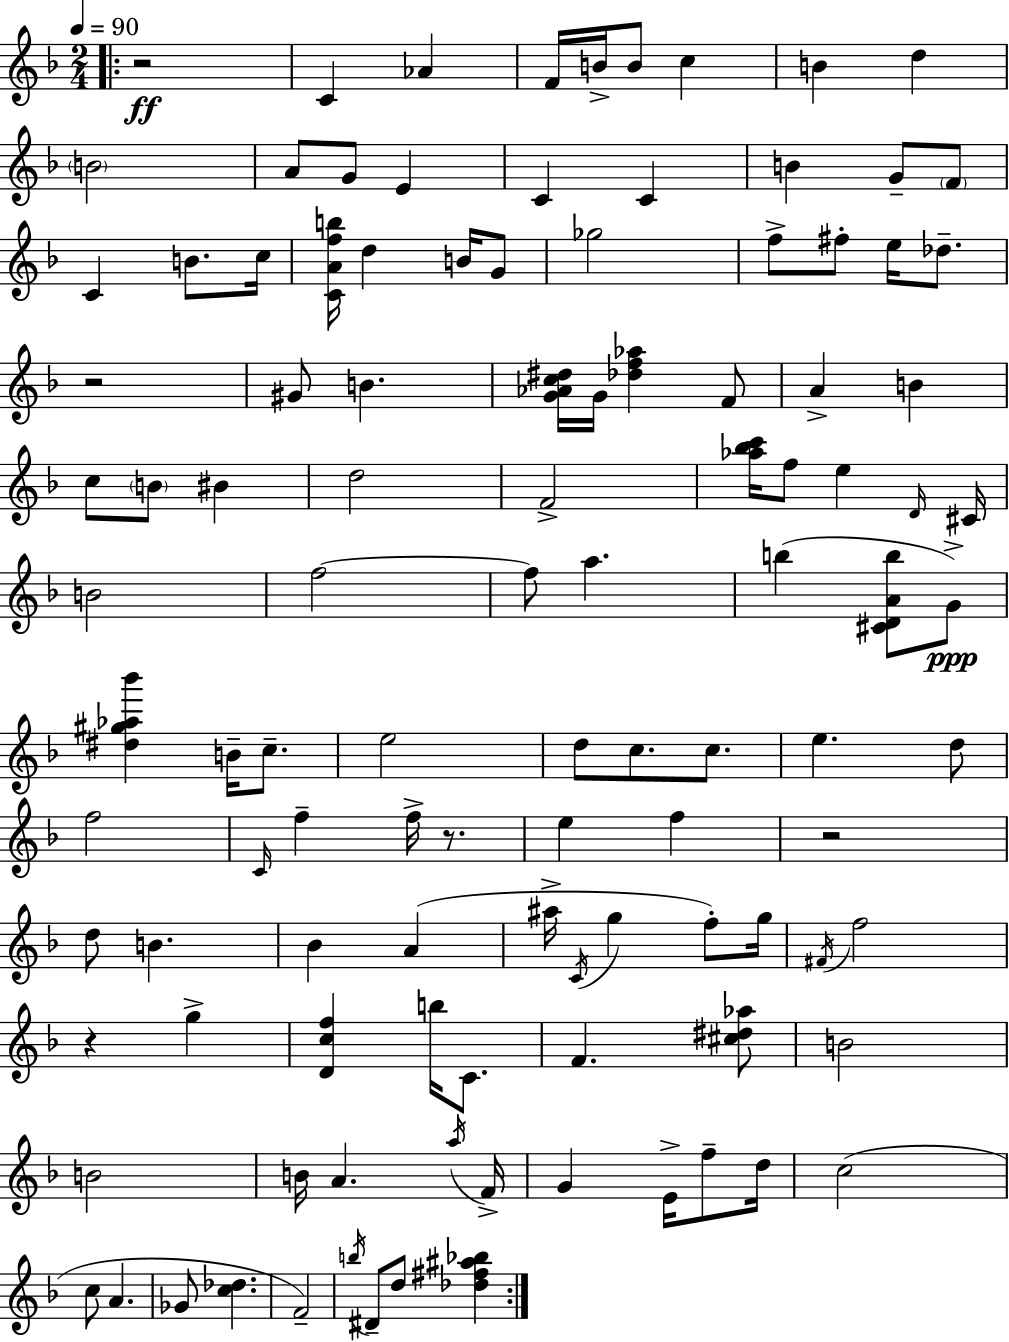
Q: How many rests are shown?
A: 5